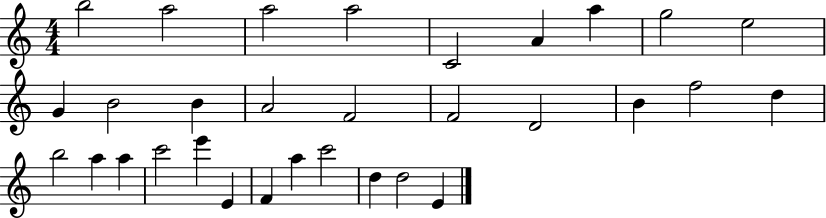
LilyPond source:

{
  \clef treble
  \numericTimeSignature
  \time 4/4
  \key c \major
  b''2 a''2 | a''2 a''2 | c'2 a'4 a''4 | g''2 e''2 | \break g'4 b'2 b'4 | a'2 f'2 | f'2 d'2 | b'4 f''2 d''4 | \break b''2 a''4 a''4 | c'''2 e'''4 e'4 | f'4 a''4 c'''2 | d''4 d''2 e'4 | \break \bar "|."
}